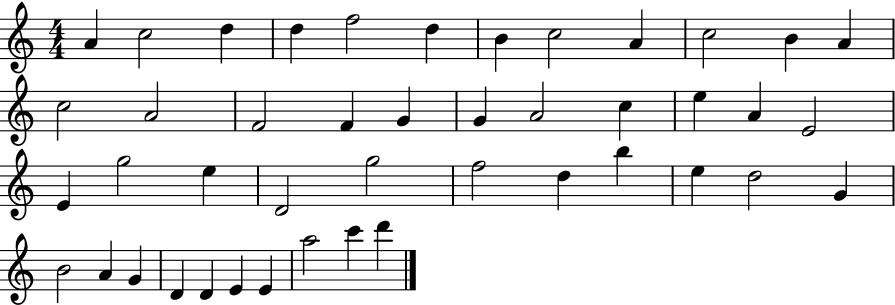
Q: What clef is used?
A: treble